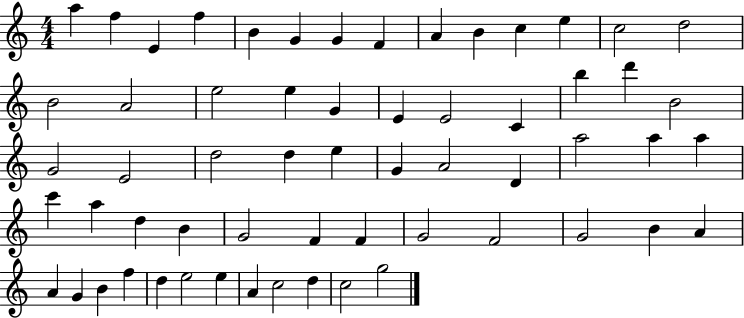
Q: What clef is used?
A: treble